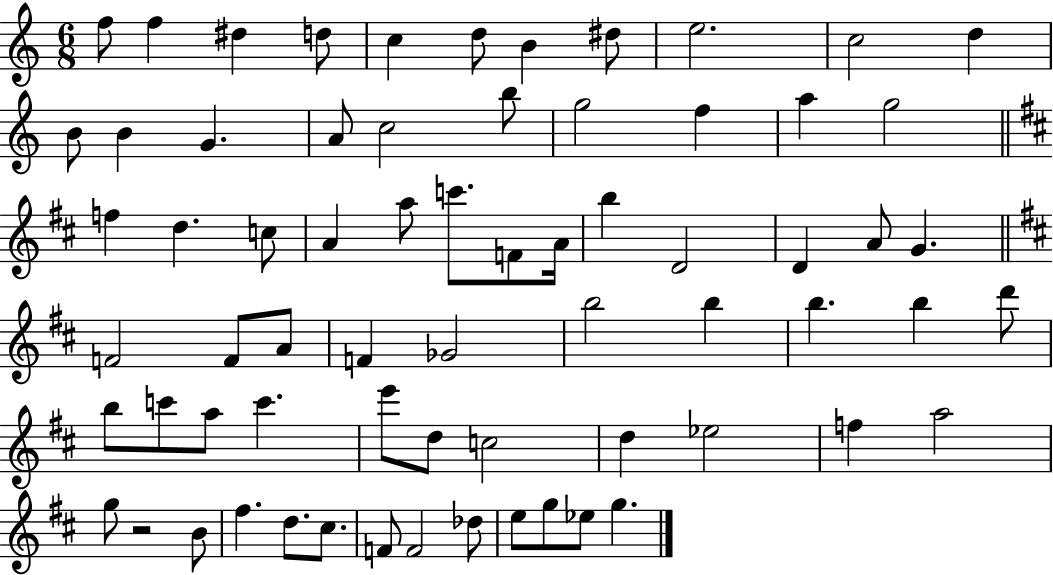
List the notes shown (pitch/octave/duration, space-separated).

F5/e F5/q D#5/q D5/e C5/q D5/e B4/q D#5/e E5/h. C5/h D5/q B4/e B4/q G4/q. A4/e C5/h B5/e G5/h F5/q A5/q G5/h F5/q D5/q. C5/e A4/q A5/e C6/e. F4/e A4/s B5/q D4/h D4/q A4/e G4/q. F4/h F4/e A4/e F4/q Gb4/h B5/h B5/q B5/q. B5/q D6/e B5/e C6/e A5/e C6/q. E6/e D5/e C5/h D5/q Eb5/h F5/q A5/h G5/e R/h B4/e F#5/q. D5/e. C#5/e. F4/e F4/h Db5/e E5/e G5/e Eb5/e G5/q.